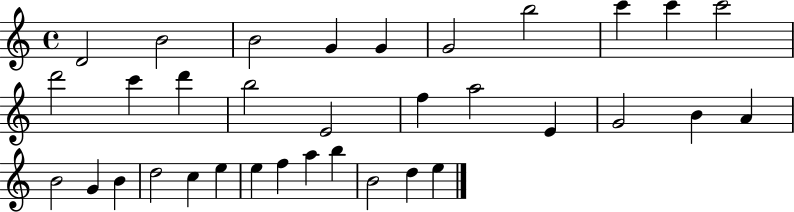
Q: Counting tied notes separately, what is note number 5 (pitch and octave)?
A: G4